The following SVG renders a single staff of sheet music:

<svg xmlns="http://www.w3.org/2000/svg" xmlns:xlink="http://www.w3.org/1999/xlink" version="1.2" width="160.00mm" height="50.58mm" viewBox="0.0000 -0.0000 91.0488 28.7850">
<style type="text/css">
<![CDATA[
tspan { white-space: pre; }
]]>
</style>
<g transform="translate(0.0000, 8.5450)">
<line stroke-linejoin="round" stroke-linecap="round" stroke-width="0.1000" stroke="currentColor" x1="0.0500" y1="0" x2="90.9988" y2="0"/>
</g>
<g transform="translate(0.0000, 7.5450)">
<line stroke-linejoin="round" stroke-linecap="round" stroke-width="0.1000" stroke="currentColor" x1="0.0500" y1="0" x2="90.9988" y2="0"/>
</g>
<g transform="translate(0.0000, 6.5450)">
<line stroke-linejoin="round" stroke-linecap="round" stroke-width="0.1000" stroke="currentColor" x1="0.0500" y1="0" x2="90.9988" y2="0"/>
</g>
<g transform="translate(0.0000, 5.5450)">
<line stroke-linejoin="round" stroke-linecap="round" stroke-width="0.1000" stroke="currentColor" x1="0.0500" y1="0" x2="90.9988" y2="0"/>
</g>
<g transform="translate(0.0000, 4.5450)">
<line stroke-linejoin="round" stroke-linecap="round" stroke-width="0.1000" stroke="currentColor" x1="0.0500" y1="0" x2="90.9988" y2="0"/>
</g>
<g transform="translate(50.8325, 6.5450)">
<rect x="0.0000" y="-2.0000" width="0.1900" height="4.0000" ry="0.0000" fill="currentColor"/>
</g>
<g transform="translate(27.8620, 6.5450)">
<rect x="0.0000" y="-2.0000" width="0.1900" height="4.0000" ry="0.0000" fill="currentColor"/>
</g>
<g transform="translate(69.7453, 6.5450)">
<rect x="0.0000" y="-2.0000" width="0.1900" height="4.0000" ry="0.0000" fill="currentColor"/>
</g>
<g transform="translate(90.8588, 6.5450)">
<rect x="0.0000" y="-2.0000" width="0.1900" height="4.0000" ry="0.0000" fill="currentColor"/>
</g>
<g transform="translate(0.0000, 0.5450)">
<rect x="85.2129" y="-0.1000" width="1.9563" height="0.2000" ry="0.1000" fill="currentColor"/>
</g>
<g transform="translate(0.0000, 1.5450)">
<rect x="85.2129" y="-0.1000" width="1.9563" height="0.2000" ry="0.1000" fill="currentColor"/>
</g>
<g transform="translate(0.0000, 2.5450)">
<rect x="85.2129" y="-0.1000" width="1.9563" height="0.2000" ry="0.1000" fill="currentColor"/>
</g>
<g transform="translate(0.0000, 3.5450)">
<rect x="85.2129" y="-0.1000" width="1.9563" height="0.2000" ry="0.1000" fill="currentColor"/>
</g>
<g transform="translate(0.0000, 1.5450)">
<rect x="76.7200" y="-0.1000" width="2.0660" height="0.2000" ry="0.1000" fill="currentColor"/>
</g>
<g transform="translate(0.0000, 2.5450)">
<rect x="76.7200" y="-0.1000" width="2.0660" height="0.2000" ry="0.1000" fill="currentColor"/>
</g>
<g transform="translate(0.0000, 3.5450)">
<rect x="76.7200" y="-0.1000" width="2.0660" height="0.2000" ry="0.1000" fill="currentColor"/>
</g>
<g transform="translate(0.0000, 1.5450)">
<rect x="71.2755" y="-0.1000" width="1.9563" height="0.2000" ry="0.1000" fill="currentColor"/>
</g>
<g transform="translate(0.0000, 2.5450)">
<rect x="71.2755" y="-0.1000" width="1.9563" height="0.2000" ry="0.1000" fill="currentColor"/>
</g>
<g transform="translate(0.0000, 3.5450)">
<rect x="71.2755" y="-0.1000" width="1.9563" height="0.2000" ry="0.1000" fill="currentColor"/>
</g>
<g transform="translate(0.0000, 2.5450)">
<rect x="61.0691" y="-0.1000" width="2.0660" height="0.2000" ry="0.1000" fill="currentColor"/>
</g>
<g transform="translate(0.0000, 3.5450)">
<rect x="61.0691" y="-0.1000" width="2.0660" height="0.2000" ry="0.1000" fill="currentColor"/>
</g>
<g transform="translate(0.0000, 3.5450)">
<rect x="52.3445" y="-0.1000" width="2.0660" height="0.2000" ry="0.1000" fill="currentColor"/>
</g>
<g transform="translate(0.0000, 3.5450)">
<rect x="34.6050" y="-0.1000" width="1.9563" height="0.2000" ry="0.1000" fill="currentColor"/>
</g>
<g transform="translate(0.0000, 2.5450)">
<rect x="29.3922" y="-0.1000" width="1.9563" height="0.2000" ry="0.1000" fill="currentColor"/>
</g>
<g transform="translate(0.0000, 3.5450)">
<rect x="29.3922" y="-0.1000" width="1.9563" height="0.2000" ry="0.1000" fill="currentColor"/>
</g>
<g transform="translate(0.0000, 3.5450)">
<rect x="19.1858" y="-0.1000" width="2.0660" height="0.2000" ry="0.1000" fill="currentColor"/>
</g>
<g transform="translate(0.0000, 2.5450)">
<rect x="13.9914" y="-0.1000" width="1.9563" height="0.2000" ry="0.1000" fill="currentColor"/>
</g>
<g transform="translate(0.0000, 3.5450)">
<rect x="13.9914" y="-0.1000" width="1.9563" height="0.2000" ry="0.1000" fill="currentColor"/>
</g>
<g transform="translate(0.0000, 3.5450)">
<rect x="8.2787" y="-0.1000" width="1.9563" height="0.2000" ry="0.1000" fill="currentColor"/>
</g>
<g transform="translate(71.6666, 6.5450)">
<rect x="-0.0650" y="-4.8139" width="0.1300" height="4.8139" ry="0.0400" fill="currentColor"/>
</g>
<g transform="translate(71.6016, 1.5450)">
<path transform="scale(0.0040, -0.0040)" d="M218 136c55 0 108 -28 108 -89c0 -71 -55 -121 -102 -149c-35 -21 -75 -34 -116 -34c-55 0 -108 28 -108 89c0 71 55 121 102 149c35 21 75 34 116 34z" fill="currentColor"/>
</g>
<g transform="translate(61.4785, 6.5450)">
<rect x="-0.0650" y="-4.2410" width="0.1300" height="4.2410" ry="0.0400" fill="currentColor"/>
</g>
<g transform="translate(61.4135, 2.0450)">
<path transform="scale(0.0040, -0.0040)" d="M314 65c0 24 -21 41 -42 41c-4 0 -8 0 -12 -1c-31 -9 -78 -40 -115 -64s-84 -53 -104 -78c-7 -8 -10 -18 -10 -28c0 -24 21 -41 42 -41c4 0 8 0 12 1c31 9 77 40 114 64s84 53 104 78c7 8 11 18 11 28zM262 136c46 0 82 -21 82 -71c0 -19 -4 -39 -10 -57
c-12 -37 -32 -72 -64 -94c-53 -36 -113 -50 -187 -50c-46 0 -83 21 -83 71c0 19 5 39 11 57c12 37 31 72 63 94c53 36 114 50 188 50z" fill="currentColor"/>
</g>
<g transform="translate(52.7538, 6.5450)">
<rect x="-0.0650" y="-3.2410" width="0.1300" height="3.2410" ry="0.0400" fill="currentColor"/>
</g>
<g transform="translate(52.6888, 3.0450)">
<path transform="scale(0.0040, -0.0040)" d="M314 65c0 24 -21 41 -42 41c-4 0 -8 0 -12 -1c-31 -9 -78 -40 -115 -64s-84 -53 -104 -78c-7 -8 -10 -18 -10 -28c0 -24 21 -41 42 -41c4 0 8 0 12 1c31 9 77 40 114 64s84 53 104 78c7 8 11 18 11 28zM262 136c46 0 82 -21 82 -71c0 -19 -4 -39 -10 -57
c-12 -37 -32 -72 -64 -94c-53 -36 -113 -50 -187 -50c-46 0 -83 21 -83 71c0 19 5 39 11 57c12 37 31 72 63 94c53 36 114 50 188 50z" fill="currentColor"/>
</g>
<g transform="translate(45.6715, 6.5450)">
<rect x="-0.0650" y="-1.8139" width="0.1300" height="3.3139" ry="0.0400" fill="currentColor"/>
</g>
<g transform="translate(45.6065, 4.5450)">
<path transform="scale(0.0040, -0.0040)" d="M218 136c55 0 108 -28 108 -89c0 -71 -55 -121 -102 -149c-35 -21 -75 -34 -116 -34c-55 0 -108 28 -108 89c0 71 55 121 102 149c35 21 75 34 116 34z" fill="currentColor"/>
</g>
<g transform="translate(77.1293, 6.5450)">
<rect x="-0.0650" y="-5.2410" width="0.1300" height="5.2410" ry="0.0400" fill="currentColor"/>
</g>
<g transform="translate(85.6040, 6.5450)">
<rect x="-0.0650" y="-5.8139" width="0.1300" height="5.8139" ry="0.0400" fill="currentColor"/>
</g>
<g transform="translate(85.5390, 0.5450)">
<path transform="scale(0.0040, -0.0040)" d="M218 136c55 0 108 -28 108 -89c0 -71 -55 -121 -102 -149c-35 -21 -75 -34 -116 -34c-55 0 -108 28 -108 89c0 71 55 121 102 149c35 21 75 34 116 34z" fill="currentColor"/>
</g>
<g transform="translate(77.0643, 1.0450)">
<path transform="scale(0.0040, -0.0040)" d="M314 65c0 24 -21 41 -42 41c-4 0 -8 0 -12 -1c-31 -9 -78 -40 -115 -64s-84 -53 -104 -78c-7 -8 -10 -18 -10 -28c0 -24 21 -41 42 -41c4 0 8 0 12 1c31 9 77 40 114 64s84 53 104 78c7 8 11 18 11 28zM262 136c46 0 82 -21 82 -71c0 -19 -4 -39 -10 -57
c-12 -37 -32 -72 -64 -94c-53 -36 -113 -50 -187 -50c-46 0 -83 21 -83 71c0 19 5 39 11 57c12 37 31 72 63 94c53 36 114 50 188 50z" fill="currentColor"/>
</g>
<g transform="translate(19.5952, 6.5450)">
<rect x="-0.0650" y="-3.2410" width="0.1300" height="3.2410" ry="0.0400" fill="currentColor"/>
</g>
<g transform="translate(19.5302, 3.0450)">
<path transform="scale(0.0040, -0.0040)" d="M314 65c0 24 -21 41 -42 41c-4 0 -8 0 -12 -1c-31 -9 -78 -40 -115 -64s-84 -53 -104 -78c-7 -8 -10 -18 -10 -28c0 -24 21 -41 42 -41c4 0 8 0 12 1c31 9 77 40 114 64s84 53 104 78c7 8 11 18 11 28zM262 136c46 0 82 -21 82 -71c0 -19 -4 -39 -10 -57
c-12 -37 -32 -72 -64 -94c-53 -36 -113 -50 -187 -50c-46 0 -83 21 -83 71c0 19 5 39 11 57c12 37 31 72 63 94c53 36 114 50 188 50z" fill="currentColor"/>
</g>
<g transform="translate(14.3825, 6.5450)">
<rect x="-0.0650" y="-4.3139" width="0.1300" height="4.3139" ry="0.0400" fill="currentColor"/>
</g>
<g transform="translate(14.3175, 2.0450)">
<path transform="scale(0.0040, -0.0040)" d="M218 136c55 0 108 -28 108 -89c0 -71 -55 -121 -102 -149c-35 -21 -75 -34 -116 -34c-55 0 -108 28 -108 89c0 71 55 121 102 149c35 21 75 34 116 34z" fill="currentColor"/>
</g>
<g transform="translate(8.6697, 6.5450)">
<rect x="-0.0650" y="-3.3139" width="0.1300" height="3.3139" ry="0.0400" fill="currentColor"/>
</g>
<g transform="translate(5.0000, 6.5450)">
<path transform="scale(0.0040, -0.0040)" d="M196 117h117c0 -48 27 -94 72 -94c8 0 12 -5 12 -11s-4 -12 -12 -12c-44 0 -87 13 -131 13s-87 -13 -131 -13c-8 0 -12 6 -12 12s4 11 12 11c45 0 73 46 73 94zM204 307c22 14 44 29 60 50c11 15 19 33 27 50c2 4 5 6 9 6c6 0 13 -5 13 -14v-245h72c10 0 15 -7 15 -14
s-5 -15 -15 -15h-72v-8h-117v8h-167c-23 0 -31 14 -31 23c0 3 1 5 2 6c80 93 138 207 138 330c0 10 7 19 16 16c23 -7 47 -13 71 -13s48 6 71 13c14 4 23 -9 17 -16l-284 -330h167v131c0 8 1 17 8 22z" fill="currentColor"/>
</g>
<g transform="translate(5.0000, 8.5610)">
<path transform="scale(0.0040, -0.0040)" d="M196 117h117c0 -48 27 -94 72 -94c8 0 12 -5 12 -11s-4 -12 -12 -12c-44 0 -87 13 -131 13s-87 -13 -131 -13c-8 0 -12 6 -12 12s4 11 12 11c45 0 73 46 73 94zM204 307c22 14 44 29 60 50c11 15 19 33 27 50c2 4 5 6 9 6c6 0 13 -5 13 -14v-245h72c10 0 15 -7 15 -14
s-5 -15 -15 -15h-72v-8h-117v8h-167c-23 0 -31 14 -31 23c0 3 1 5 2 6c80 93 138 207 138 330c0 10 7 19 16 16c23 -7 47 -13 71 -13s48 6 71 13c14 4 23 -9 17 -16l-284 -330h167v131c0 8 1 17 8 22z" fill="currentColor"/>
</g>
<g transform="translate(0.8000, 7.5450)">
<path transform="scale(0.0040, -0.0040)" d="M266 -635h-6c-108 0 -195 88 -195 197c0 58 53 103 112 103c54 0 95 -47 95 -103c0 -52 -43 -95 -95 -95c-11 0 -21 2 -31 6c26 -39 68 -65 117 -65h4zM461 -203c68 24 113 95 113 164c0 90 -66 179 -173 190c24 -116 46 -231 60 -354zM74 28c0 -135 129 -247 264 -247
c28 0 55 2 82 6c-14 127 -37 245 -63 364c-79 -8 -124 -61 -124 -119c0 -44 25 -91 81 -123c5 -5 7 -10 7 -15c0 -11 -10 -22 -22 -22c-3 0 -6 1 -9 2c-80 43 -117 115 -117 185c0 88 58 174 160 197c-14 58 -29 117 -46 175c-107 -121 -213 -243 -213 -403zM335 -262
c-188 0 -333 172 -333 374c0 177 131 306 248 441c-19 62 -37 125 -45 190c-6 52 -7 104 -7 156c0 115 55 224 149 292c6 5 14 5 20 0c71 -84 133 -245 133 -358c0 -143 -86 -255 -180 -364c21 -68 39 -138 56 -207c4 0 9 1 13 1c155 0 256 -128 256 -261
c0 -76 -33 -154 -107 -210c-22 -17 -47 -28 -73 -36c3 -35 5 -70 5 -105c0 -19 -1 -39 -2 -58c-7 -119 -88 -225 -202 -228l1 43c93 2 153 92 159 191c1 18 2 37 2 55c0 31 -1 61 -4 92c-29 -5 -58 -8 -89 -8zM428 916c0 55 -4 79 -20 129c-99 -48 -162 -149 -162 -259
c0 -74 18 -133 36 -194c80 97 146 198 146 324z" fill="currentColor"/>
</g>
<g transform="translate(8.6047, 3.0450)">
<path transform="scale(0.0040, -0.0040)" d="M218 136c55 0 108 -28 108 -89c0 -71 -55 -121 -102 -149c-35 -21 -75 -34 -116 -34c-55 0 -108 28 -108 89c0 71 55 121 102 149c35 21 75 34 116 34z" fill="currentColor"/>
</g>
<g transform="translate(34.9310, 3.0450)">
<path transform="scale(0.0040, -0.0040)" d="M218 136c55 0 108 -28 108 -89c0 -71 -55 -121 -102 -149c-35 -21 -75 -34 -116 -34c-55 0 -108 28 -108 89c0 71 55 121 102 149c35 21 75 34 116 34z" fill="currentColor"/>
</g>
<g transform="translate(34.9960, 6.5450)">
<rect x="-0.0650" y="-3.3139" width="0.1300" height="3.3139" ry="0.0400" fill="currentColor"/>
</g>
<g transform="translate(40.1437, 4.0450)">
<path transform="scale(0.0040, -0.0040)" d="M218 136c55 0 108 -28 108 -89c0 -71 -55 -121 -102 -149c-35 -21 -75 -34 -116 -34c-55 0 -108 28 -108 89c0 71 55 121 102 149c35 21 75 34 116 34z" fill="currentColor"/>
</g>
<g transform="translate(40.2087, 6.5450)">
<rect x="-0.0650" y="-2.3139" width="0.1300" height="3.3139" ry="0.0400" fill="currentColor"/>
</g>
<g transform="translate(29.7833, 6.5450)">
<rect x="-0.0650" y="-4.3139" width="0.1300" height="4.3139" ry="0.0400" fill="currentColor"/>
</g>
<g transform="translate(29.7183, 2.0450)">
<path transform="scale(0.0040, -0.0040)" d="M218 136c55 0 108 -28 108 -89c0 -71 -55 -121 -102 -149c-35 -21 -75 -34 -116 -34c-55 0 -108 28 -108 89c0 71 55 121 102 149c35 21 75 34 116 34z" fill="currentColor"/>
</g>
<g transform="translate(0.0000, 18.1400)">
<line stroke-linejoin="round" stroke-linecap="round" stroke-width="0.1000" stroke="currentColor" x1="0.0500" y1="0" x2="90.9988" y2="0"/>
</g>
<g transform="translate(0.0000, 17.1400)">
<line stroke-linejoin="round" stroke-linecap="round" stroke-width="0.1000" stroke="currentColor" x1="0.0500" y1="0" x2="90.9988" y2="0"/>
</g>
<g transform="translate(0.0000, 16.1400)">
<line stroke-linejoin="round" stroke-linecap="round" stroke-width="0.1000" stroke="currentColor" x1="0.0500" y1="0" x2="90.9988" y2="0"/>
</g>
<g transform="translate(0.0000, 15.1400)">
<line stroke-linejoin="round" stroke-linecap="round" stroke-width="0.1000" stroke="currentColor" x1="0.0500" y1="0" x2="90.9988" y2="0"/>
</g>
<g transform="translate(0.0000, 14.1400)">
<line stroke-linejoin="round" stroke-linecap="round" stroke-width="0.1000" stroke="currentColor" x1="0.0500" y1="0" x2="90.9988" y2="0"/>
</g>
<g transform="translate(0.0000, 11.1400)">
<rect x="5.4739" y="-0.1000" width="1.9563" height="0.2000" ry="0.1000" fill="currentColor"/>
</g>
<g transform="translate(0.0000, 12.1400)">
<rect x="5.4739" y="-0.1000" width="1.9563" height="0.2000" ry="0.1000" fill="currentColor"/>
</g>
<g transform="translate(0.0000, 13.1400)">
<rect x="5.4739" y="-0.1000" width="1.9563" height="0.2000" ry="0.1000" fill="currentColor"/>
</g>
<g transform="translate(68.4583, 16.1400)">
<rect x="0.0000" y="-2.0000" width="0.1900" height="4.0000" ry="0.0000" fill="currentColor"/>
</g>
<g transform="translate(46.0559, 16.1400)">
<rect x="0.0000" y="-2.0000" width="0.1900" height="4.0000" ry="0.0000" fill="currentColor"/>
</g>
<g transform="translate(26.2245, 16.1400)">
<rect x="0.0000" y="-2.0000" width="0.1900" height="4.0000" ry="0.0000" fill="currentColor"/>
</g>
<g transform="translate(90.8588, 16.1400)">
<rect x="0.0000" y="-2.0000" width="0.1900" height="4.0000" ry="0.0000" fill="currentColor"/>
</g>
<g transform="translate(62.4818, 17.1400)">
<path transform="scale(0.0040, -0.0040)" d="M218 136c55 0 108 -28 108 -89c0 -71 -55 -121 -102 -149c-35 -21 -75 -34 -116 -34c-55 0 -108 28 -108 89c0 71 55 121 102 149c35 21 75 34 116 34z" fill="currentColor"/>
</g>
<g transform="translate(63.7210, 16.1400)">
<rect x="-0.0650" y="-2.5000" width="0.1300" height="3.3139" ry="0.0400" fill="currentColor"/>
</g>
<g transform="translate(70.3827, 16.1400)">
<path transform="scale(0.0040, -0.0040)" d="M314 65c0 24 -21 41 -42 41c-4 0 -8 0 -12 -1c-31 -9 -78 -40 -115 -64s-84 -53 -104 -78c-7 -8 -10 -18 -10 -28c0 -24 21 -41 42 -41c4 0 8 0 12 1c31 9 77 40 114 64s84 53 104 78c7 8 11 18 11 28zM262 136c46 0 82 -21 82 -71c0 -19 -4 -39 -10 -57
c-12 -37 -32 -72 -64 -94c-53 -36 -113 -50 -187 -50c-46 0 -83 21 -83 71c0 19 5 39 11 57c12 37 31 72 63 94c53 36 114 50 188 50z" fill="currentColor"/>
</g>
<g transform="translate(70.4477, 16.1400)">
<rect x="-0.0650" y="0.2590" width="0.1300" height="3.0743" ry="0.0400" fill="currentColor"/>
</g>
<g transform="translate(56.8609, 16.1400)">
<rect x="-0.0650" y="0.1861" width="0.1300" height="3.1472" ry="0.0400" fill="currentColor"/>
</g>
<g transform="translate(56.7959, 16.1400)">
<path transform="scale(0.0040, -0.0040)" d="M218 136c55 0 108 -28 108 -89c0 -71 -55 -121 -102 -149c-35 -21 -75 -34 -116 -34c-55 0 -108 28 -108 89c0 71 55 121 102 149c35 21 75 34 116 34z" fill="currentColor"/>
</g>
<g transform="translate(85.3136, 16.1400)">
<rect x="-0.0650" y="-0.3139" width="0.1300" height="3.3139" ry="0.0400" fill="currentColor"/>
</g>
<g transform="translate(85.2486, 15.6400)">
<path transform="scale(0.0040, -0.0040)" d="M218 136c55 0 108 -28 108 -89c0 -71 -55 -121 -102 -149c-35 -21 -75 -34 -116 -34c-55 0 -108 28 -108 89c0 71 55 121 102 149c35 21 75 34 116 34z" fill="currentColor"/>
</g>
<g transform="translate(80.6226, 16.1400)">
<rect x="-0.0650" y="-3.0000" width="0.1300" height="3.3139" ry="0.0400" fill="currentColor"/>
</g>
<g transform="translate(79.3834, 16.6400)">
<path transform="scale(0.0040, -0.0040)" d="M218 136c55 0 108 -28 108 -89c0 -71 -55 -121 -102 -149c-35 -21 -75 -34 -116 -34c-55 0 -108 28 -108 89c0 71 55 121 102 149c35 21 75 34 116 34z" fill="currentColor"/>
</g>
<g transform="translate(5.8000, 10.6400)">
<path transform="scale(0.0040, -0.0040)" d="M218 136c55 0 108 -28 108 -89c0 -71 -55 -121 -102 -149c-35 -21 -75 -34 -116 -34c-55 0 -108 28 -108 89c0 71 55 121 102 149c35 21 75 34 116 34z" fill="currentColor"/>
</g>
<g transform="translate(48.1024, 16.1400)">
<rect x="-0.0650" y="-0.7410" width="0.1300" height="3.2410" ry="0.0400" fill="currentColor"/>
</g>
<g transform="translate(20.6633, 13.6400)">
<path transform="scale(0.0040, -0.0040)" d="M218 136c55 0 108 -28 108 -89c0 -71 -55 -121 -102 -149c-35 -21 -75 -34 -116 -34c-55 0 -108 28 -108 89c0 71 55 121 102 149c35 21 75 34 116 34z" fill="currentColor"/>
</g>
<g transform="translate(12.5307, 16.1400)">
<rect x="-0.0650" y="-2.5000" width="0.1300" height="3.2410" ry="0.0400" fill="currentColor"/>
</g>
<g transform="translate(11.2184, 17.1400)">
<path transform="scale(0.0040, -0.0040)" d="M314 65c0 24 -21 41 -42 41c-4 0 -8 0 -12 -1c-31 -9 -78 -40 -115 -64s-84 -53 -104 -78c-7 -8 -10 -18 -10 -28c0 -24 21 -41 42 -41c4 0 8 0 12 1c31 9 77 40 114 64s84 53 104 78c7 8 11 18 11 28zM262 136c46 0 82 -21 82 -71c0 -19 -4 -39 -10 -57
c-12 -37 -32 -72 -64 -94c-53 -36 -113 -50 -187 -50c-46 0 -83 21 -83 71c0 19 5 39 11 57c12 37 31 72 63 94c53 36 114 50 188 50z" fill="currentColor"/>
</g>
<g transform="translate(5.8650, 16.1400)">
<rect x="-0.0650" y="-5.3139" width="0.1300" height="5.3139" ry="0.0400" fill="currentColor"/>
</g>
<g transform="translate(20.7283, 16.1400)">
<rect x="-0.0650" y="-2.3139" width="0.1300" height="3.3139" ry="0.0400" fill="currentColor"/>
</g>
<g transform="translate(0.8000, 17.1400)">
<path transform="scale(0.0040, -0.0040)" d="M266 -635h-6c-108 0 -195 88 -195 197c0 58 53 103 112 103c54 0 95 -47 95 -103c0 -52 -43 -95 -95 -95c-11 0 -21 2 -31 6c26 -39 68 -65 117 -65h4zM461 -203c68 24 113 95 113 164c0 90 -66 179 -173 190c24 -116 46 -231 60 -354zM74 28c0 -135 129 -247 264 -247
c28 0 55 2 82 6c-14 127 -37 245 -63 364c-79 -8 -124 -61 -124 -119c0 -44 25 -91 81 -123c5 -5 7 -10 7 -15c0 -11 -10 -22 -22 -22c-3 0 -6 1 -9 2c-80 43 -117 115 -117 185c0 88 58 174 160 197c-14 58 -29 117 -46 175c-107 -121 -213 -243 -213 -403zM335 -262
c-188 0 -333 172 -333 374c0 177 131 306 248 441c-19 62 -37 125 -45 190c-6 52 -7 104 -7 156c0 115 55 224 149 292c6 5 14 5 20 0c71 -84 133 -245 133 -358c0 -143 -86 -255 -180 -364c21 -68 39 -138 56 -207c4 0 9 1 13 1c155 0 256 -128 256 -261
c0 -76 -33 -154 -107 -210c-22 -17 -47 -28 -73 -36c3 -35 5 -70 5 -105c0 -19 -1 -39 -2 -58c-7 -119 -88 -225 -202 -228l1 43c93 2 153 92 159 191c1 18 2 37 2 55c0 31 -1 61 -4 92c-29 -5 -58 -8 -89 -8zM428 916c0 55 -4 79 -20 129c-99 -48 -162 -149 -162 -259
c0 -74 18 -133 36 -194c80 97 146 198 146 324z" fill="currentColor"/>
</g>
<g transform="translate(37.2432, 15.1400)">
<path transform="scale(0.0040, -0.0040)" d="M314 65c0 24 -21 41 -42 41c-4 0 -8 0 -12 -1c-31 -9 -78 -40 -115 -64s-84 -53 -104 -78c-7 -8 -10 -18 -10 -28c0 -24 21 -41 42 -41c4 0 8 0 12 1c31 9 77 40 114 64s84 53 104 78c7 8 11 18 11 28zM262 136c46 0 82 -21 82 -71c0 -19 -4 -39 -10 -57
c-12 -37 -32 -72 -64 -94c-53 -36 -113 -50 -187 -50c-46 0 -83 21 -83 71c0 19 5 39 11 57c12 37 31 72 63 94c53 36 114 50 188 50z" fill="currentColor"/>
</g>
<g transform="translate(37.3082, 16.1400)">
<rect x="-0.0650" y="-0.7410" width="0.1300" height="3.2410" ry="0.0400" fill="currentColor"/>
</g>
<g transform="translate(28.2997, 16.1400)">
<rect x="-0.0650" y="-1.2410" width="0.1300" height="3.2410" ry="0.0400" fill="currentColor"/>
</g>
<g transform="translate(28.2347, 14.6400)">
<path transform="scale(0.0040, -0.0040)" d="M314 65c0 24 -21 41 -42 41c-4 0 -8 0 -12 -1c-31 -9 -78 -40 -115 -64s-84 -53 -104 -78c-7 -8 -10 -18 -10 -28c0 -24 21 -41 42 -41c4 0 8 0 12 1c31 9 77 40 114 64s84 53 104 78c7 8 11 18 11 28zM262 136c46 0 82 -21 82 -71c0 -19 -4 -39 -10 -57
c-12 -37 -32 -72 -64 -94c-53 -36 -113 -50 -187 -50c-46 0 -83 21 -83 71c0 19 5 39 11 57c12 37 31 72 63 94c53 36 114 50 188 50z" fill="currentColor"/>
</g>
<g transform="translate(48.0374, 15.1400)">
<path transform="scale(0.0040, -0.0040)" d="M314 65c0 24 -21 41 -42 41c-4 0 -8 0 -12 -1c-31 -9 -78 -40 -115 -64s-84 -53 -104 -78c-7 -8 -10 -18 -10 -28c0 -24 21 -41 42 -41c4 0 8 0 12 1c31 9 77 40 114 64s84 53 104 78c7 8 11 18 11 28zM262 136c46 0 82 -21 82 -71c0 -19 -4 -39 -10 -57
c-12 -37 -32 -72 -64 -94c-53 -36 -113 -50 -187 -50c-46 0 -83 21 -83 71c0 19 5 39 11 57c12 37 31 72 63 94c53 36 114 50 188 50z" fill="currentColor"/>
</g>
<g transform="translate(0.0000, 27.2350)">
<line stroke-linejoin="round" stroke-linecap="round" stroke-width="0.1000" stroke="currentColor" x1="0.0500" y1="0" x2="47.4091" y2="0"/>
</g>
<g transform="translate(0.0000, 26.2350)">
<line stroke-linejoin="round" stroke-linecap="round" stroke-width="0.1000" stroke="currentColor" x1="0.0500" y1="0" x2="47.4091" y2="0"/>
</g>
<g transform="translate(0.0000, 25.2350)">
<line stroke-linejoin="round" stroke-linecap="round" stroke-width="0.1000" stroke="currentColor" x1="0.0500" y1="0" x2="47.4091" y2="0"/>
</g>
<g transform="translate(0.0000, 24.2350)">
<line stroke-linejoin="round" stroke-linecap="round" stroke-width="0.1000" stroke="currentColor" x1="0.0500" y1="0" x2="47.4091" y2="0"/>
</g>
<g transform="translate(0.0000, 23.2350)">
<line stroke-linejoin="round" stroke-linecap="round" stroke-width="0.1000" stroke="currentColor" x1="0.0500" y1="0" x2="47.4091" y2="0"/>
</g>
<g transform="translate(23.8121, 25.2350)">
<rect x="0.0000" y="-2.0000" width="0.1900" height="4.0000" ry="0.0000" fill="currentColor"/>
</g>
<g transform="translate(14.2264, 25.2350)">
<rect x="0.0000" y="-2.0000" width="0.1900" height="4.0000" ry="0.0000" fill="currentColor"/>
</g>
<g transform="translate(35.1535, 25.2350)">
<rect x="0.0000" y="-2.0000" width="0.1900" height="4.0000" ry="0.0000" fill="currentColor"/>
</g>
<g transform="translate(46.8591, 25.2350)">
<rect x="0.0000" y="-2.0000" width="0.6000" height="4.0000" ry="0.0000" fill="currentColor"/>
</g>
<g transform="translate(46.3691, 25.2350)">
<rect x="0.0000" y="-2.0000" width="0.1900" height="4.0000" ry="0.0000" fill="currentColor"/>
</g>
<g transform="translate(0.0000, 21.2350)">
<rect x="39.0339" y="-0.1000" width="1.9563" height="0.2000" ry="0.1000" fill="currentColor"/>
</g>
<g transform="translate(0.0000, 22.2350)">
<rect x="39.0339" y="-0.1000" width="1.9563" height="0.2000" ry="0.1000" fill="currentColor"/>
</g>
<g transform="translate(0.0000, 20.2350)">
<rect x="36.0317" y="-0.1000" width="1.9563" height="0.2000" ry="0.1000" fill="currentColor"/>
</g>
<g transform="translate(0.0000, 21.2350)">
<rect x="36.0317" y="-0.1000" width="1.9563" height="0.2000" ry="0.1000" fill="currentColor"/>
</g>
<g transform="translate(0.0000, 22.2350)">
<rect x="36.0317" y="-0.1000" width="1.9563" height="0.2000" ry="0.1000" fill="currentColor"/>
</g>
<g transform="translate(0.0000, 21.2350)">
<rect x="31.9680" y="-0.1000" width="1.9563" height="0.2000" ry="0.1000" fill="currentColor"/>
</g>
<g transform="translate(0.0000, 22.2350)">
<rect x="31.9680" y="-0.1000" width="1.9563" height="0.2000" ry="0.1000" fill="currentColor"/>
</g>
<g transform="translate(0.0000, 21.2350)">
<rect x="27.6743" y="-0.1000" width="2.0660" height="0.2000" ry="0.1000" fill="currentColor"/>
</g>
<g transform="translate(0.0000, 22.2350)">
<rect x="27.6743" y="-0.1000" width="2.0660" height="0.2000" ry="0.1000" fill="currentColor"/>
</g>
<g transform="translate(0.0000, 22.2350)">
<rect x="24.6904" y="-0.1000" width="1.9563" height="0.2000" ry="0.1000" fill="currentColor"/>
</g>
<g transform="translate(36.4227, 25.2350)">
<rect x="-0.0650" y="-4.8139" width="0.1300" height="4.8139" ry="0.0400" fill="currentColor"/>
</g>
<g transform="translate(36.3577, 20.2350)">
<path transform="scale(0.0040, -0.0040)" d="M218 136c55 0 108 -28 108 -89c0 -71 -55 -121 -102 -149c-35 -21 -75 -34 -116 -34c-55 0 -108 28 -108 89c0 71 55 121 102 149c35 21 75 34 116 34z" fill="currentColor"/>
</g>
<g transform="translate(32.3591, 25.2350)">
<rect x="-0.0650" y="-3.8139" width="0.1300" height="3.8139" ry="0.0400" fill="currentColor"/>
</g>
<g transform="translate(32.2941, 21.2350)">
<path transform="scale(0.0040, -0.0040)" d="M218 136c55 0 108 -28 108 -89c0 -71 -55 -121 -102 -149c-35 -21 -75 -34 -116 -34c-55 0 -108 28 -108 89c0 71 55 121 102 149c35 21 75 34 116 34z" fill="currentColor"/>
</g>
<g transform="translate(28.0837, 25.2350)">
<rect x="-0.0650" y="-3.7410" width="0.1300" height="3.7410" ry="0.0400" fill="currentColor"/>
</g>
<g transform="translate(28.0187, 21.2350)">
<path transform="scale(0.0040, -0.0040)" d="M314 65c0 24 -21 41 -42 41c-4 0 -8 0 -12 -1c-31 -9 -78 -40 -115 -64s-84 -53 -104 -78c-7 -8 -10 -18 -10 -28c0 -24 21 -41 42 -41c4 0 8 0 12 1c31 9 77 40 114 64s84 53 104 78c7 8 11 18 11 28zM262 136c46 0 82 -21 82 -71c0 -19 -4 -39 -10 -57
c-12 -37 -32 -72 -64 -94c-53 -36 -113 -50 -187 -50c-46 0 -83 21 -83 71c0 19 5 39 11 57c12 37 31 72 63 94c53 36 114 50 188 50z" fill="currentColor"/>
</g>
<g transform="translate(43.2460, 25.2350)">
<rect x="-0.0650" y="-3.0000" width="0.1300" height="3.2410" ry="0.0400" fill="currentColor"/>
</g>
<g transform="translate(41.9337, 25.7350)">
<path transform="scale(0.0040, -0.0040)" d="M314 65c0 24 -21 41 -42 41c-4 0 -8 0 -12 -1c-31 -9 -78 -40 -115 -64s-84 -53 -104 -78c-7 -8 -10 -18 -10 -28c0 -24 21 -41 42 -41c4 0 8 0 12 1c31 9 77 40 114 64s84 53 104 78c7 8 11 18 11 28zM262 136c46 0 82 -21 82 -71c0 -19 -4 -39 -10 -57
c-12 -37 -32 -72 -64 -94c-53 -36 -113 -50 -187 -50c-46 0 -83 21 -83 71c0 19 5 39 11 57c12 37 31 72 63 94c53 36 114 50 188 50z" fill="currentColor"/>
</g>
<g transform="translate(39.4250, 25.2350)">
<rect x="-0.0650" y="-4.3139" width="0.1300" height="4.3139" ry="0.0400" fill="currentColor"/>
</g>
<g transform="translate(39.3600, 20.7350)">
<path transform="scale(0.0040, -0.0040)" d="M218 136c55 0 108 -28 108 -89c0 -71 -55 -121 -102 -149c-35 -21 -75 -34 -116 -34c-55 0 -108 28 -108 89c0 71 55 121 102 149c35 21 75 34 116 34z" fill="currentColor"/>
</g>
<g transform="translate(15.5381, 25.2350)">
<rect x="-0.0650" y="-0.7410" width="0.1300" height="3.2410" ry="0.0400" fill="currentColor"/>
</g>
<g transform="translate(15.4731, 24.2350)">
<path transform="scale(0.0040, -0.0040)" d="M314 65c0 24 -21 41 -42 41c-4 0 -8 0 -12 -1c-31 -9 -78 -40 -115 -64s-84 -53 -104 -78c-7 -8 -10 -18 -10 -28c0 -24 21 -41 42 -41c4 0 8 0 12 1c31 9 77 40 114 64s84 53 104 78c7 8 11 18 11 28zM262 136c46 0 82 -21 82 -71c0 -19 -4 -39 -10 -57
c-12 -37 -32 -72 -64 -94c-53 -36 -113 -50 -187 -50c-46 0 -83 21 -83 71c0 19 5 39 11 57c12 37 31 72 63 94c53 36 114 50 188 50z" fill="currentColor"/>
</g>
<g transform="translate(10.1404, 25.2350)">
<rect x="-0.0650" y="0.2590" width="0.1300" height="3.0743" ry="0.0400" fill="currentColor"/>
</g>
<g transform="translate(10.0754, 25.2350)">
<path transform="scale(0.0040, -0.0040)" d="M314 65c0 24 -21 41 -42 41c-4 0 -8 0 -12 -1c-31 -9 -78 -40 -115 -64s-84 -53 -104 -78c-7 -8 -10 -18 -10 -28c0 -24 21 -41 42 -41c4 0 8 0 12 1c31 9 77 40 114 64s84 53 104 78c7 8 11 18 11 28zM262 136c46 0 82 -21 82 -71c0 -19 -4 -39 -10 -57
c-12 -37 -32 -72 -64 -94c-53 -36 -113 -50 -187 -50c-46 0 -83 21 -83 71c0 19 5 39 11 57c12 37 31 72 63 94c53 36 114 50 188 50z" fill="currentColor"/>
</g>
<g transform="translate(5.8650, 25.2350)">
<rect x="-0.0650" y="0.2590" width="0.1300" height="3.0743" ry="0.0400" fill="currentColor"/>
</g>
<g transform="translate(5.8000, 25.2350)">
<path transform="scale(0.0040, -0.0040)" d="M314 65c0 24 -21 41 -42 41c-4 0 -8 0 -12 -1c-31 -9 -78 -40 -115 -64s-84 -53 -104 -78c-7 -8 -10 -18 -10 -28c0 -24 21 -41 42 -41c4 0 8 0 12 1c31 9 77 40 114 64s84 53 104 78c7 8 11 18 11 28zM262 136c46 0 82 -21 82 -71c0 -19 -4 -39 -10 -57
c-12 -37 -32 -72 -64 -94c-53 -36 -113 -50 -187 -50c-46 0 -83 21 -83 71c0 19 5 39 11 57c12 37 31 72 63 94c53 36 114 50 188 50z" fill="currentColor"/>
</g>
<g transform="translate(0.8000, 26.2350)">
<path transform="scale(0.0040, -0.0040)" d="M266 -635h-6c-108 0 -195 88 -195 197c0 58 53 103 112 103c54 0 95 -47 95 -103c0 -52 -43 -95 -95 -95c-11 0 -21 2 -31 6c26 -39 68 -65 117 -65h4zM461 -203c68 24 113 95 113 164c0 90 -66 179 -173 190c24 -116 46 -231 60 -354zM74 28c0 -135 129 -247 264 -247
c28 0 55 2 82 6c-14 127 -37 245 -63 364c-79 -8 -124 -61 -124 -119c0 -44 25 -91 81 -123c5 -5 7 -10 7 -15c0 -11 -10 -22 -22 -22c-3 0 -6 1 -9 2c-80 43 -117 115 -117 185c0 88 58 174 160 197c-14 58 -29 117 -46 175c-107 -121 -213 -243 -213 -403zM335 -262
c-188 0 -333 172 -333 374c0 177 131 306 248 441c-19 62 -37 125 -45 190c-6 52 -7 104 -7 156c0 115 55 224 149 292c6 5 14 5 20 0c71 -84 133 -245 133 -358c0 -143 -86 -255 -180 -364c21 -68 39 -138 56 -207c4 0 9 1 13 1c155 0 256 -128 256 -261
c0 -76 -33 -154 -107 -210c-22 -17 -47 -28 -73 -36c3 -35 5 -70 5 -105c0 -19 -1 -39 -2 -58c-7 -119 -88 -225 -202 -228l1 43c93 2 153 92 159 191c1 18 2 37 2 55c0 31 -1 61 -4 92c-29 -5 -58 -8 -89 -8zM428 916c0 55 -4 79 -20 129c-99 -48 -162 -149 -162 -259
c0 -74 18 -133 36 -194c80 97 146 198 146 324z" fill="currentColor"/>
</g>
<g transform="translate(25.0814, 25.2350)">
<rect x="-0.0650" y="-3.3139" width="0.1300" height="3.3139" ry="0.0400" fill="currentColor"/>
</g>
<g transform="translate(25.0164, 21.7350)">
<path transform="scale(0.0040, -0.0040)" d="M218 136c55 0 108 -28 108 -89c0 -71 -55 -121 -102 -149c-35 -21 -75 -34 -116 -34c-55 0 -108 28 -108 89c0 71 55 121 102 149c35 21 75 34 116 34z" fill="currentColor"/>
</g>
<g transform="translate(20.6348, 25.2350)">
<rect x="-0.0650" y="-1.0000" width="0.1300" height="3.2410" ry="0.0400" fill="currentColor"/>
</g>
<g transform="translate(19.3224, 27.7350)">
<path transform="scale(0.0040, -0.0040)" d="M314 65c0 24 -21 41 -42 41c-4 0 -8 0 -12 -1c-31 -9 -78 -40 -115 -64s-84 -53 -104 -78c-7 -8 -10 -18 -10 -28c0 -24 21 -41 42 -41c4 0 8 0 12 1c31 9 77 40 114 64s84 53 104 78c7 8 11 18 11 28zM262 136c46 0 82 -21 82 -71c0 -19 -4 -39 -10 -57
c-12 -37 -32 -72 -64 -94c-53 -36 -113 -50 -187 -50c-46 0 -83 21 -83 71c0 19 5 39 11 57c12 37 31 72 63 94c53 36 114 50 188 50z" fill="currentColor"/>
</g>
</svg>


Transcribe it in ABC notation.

X:1
T:
M:4/4
L:1/8
K:C
b2 d'2 b4 | d'2 b2 g2 f2 | b4 d'4 | e'2 f'4 g'2 |
f'2 G4 g2 | e4 d4 | d4 B2 G2 | B4 A2 c2 |
B4 B4 | d4 D4 | b2 c'4 c'2 | e'2 d'2 A4 |]